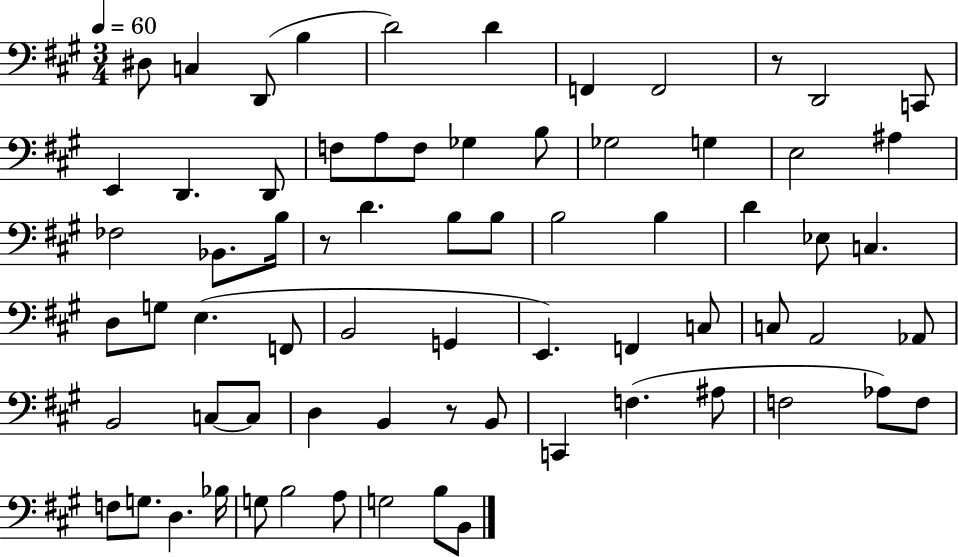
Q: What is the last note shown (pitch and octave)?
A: B2